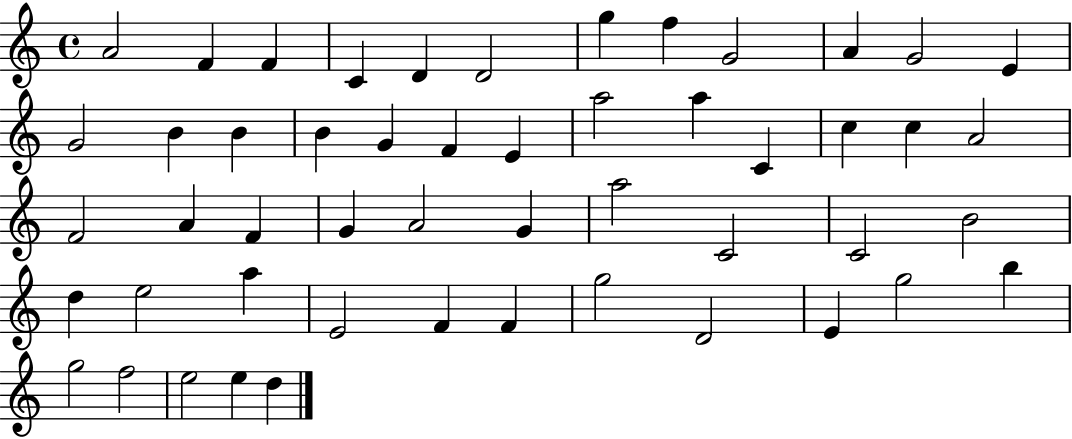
X:1
T:
M:C
L:1/8
K:C
A4 F2 F2 | C2 D2 D4 | g2 f2 G4 | A2 G4 E2 |
G4 B2 B2 | B2 G2 F2 E2 | a4 a2 C2 | c2 c2 A4 |
F4 A2 F2 | G2 A4 G2 | a4 C4 | C4 B4 |
d2 e4 a2 | E4 F2 F2 | g4 D4 | E2 g4 b2 |
g4 f4 | e4 e2 d2 |]